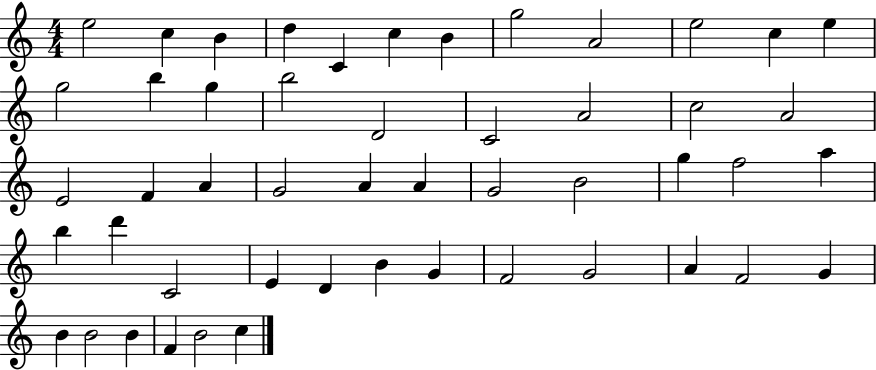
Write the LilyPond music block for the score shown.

{
  \clef treble
  \numericTimeSignature
  \time 4/4
  \key c \major
  e''2 c''4 b'4 | d''4 c'4 c''4 b'4 | g''2 a'2 | e''2 c''4 e''4 | \break g''2 b''4 g''4 | b''2 d'2 | c'2 a'2 | c''2 a'2 | \break e'2 f'4 a'4 | g'2 a'4 a'4 | g'2 b'2 | g''4 f''2 a''4 | \break b''4 d'''4 c'2 | e'4 d'4 b'4 g'4 | f'2 g'2 | a'4 f'2 g'4 | \break b'4 b'2 b'4 | f'4 b'2 c''4 | \bar "|."
}